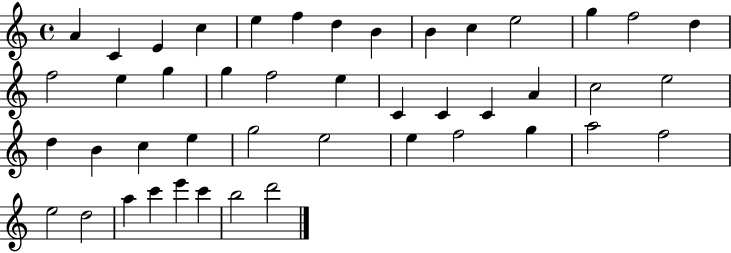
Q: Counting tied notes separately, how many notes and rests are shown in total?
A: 45